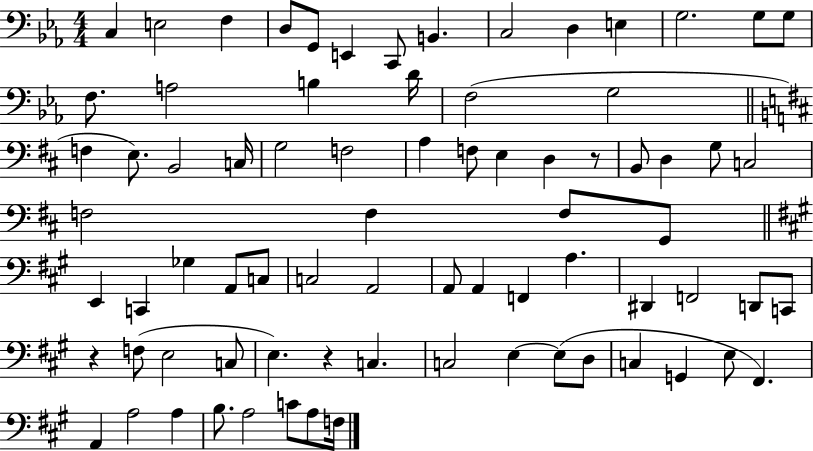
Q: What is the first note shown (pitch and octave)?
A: C3